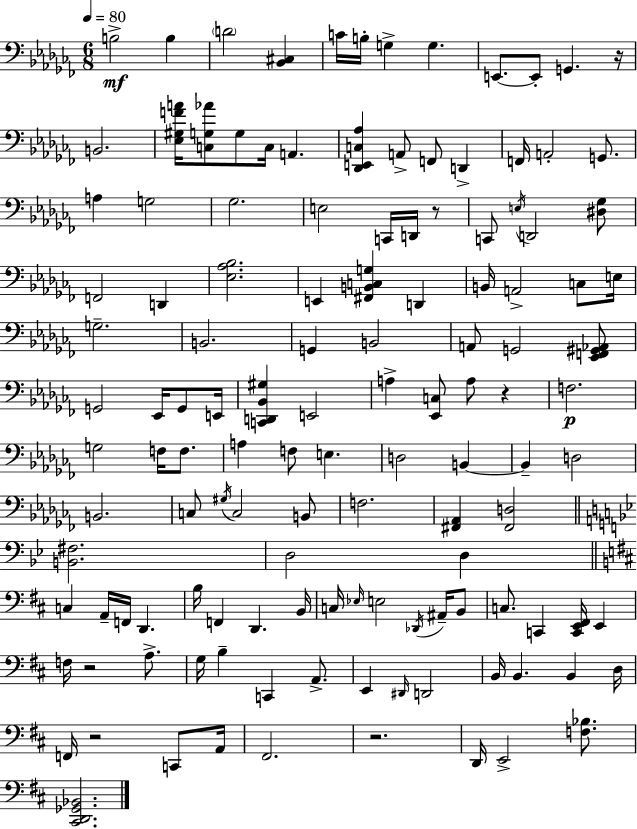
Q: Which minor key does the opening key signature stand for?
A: Ab minor